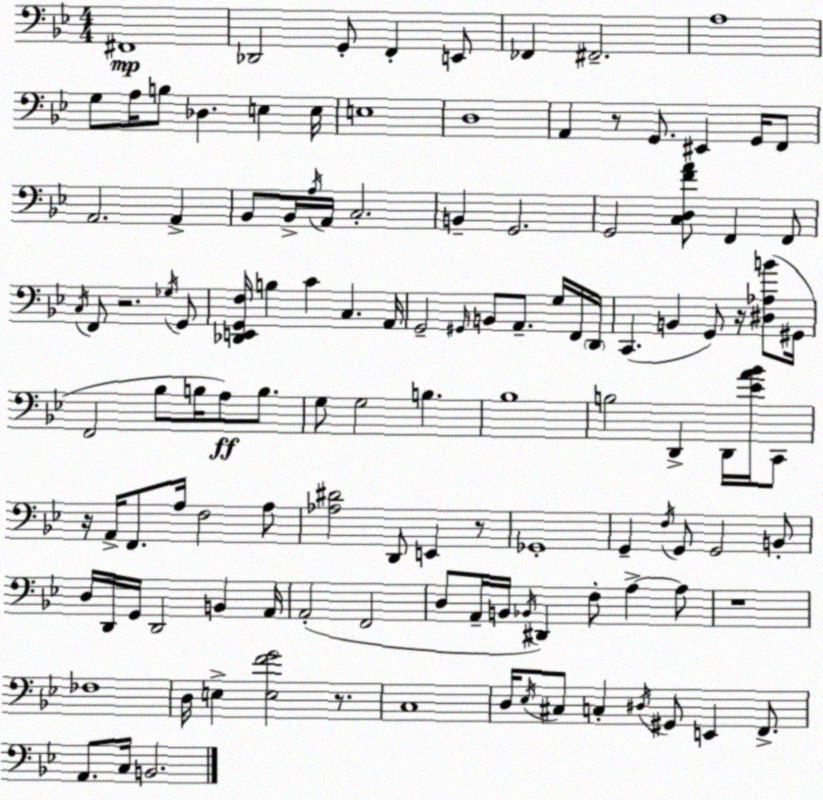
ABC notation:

X:1
T:
M:4/4
L:1/8
K:Bb clef=bass
!mp!^F,,8 | _D,,4 .G,, .F,,2 =E,, | _F,,2 !tenuto!^F,,6 | A,8 |
G, A,/2 =B, _D,3 =E,2 =E,/2 | =E,8 | D,8 | A,,2 z G,,3/2 ^E,,2 G,,/2 F,, |
A,,6 !accent!A,,2 | B,, !accent!B,,/2 {/A,/2} A,,/2 .C,6 | !tenuto!=B,,2 G,,6 | G,,4 [C,D,FA] F,,2 F,, |
{/C,/2} F,, z6 {/_G,/2} =G,, | [_D,,=E,,G,,F,]/2 =B,2 C2 C,3 A,,/2 | !tenuto!G,,4 {^G,,/2} =B,, !tenuto!A,,3/2 =G,/2 F,,/2 D,,/2 | (C,,3 =B,,2 G,,) z/2 ([^D,_A,=B] ^G,,/2 |
F,,4 B, =B,/2 !ff!A,) =B,3/2 | G, G,4 =B,3 | B,8 | =B,4 !accent!D,,2 D,,/2 [EA_B]/2 C,, |
z/2 !accent!A,,/2 F,,3/2 A,/2 F,4 A, | [_A,^D]4 =D,, =E,,2 z | ._G,,8 | !tenuto!G,,2 {/F,/2} G,, G,,4 .=B,, |
D,/2 D,,/2 G,,/2 D,,4 =B,,2 A,,/2 | (.A,,4 F,,4 | D, !tenuto!A,,/2 =B,,/2 {/_B,,/2} ^D,,2) .F, !accent!A,2- A, | z8 |
_F,8 | D,/2 !accent!=E,2 [=E,FG]4 z3/2 | C,8 | D,/2 {/E,/2} ^C, .=C,2 {/^D,/2} ^G,, =E,,2 !accent!F,,3/2 |
A,,3/2 C,/2 =B,,6 |]